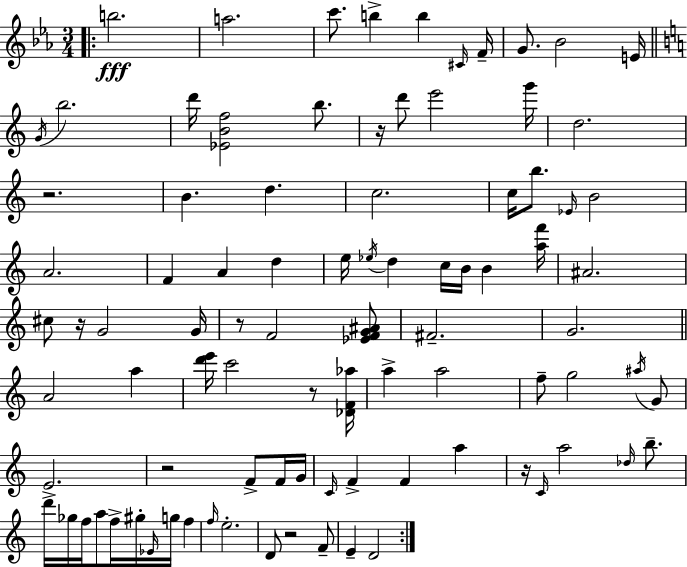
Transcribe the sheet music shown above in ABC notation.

X:1
T:
M:3/4
L:1/8
K:Cm
|: !fff!=b6 | =a6 | c'3/2 !accent!=b2 =b2 {^C/2} !tenuto!F/2 | G3/2 B4 =E/2 ||
K:C
{/G/2} b6 | d'/2 [_EBf]4 b3/2 | z/2 d' e'4 g'/2 | d6 |
z6 | B3 d3 | c6 | c/2 b3/2 {_E/2} B4 |
A6 | F2 A2 d2 | e/2 {/_e/2} d2 c/2 B/2 B2 [af']/2 | ^A6 |
^c z/2 G4 G/2 | z F4 [_EFG^A] | !tenuto!^F6 | G6 ||
K:C
A4 a2 | [d'e']/2 c'4 z [_DF_a]/2 | !accent!a2 a4 | !tenuto!f g4 {/^a/2} G |
!accent!E6 | z4 !accent!F F/2 G/2 | {C/2} !accent!F2 F2 a2 | z/2 {C/2} a4 {_d/2} !tenuto!b3/2 |
d'/2 _g/2 f/2 a !accent!f/2 .^g/2 {_E/2} =g/2 f2 | {f/2} .e6 | D z4 !tenuto!F | !tenuto!E2 D4 :|